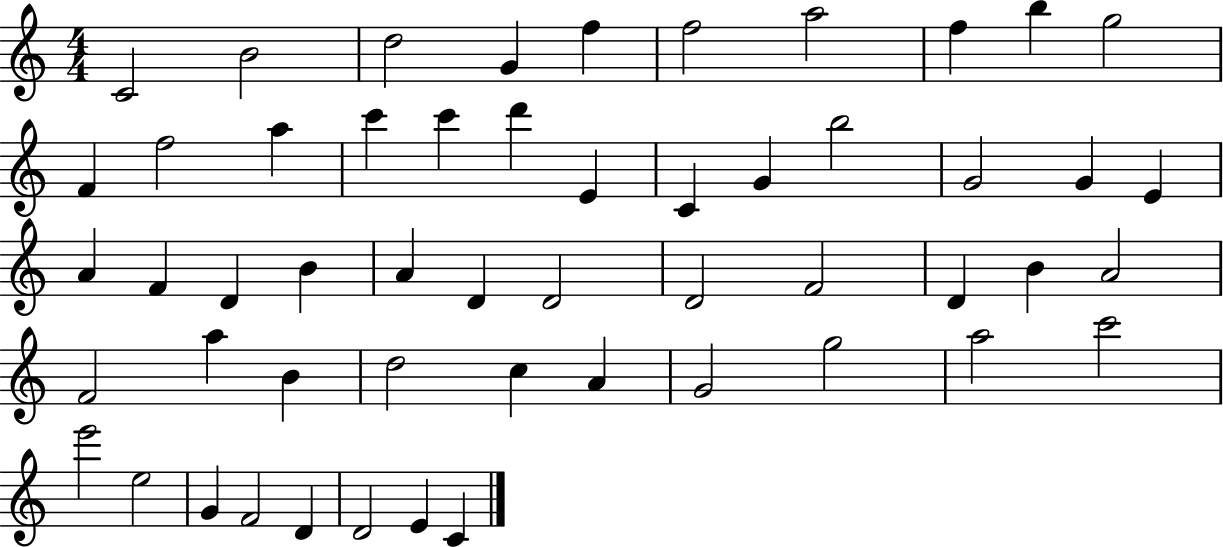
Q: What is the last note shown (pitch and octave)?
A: C4